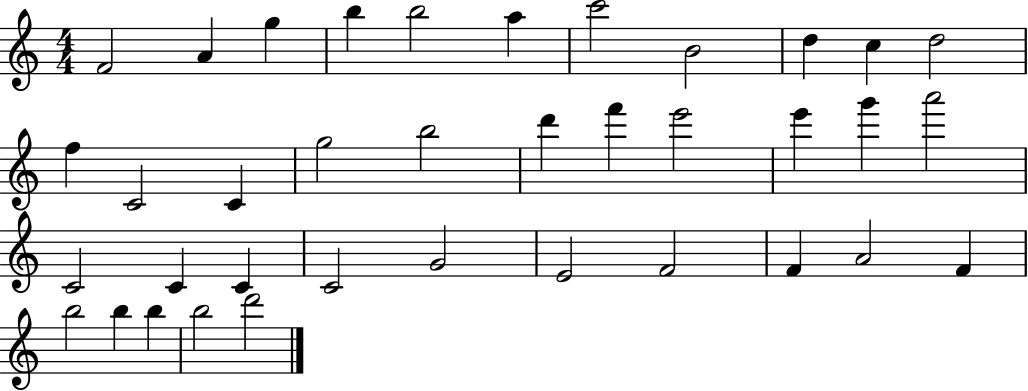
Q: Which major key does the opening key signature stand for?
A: C major